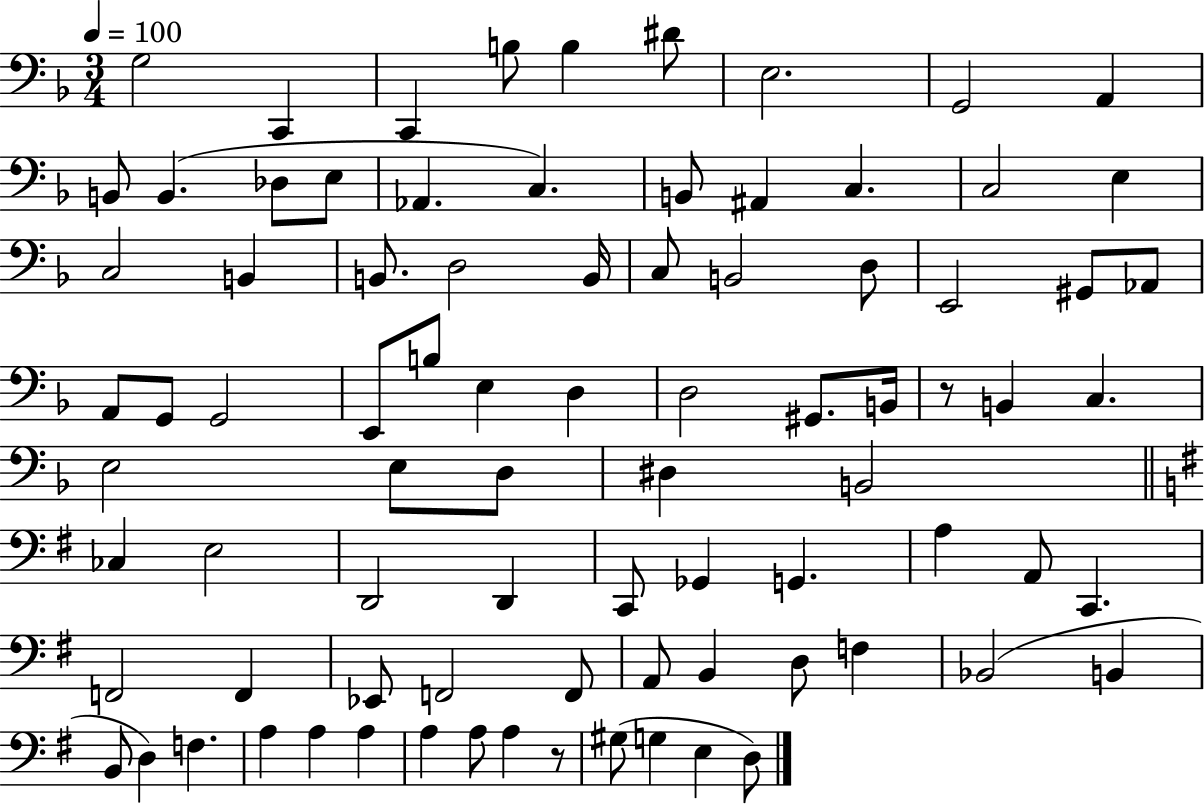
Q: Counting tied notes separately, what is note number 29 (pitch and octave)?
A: E2